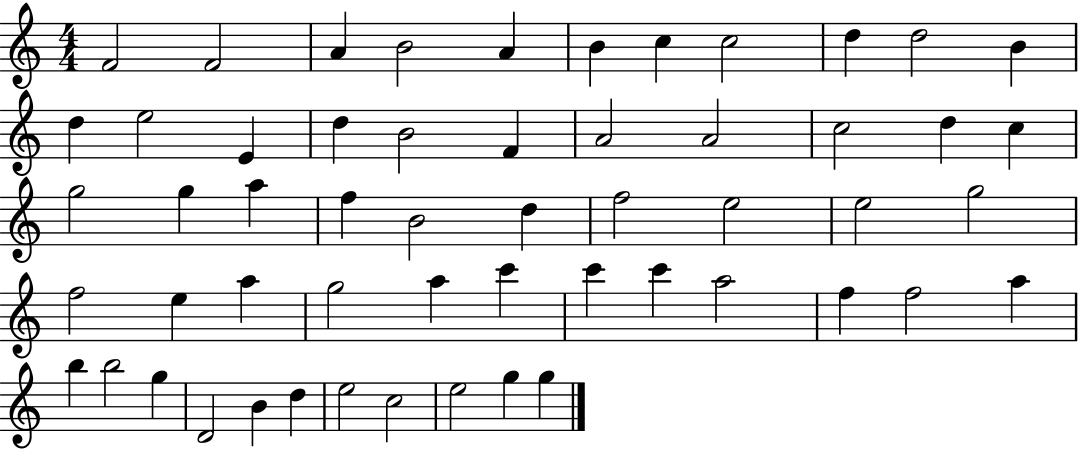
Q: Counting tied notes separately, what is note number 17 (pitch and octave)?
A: F4